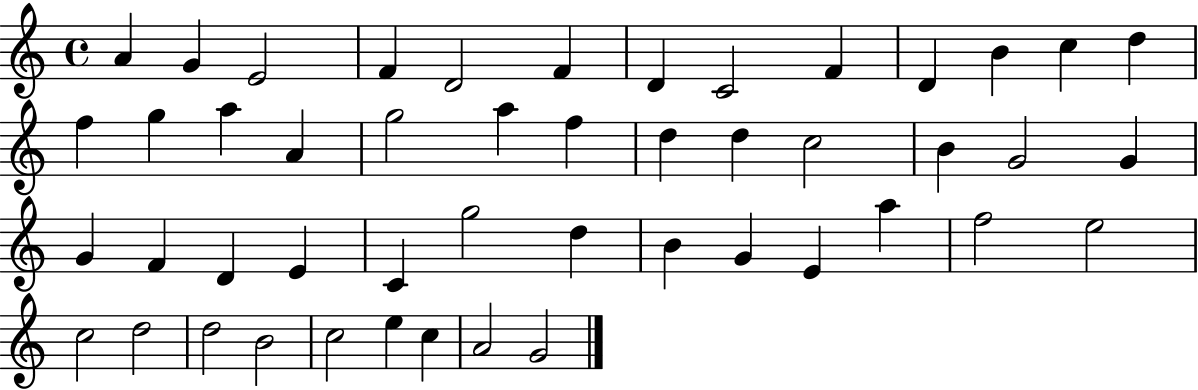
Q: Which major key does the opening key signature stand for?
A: C major